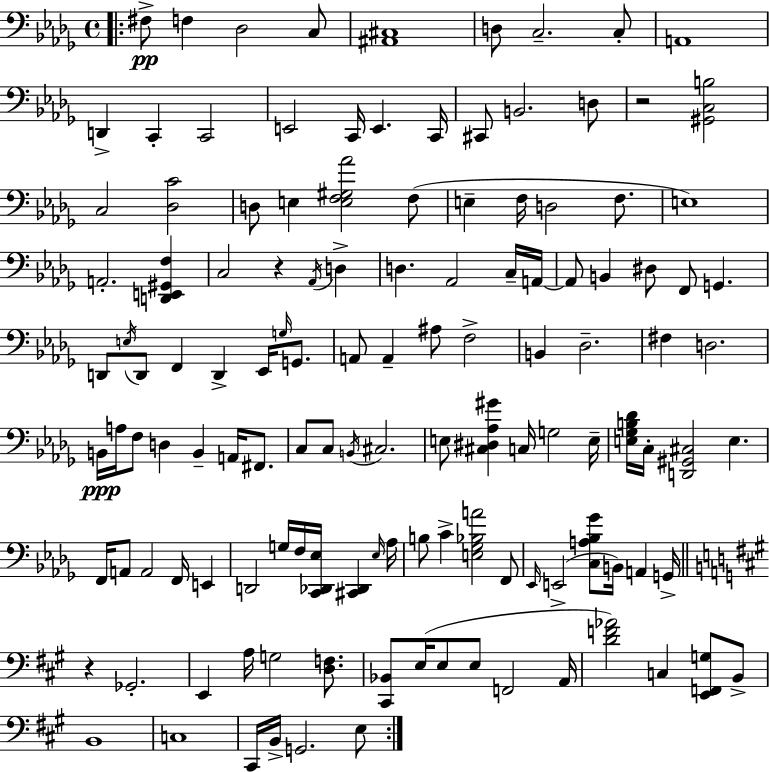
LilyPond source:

{
  \clef bass
  \time 4/4
  \defaultTimeSignature
  \key bes \minor
  \repeat volta 2 { \bar ".|:" fis8->\pp f4 des2 c8 | <ais, cis>1 | d8 c2.-- c8-. | a,1 | \break d,4-> c,4-. c,2 | e,2 c,16 e,4. c,16 | cis,8 b,2. d8 | r2 <gis, c b>2 | \break c2 <des c'>2 | d8 e4 <e f gis aes'>2 f8( | e4-- f16 d2 f8. | e1) | \break a,2.-. <d, e, gis, f>4 | c2 r4 \acciaccatura { aes,16 } d4-> | d4. aes,2 c16-- a,16~ | a,8 b,4 dis8 f,8 g,4. | \break d,8 \acciaccatura { e16 } d,8 f,4 d,4-> ees,16 \grace { g16 } g,8. | a,8 a,4-- ais8 f2-> | b,4 des2.-- | fis4 d2. | \break b,16\ppp a16 f8 d4 b,4-- a,16 fis,8. | c8 c8 \acciaccatura { b,16 } cis2. | e8 <cis dis aes gis'>4 c16 g2 e16-- | <e ges b des'>16 c16-. <d, gis, cis>2 e4. | \break f,16 a,8 a,2 f,16 e,4 | d,2 g16 f16 <c, des, ees>16 <cis, des,>4 \grace { ees16 } aes16 | b8 c'4-> <e ges bes a'>2 f,8 | \grace { ees,16 }( e,2-> <c a bes ges'>8 b,16) a,4 g,16-> | \break \bar "||" \break \key a \major r4 ges,2.-. | e,4 a16 g2 <d f>8. | <cis, bes,>8 e16( e8 e8 f,2 a,16 | <d' f' aes'>2) c4 <e, f, g>8 b,8-> | \break b,1 | c1 | cis,16 b,16-> g,2. e8 | }
}